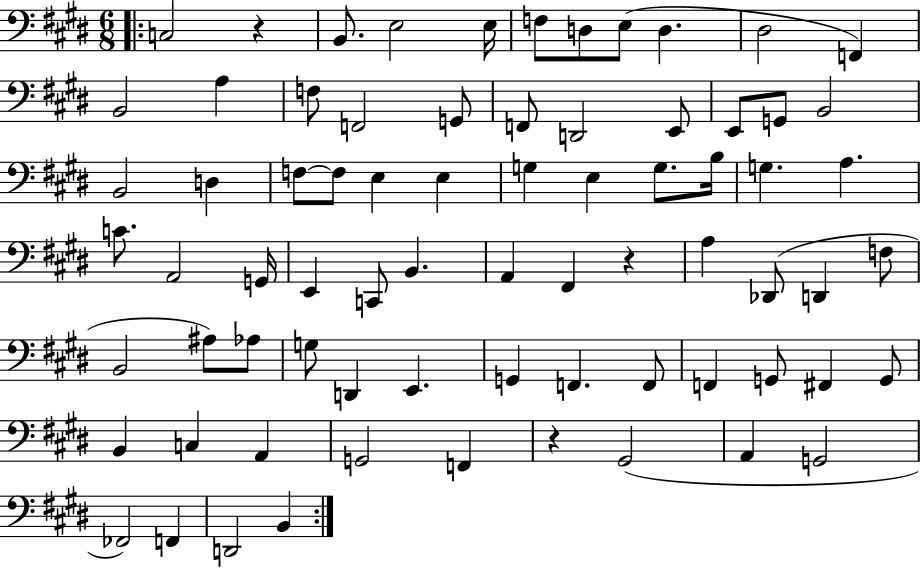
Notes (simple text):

C3/h R/q B2/e. E3/h E3/s F3/e D3/e E3/e D3/q. D#3/h F2/q B2/h A3/q F3/e F2/h G2/e F2/e D2/h E2/e E2/e G2/e B2/h B2/h D3/q F3/e F3/e E3/q E3/q G3/q E3/q G3/e. B3/s G3/q. A3/q. C4/e. A2/h G2/s E2/q C2/e B2/q. A2/q F#2/q R/q A3/q Db2/e D2/q F3/e B2/h A#3/e Ab3/e G3/e D2/q E2/q. G2/q F2/q. F2/e F2/q G2/e F#2/q G2/e B2/q C3/q A2/q G2/h F2/q R/q G#2/h A2/q G2/h Fb2/h F2/q D2/h B2/q